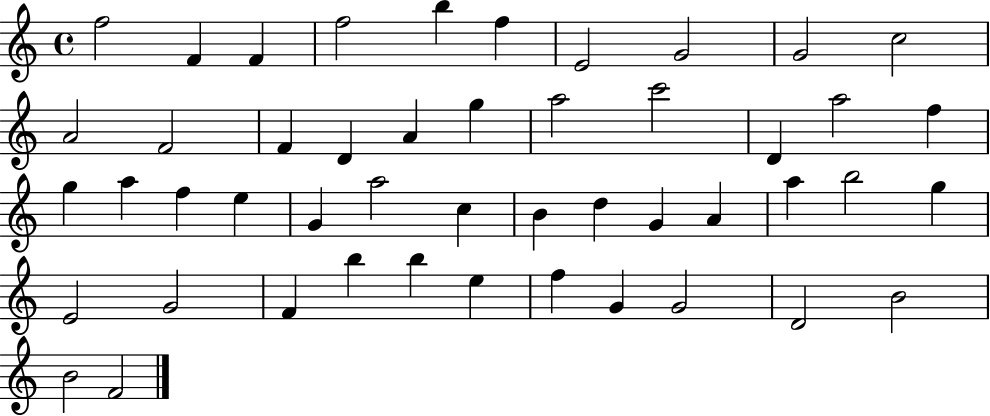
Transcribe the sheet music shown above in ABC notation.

X:1
T:
M:C
L:1/8
K:C
f4 F2 F2 | f4 b2 f2 | E4 G4 | G4 c4 |
A4 F4 | F2 D2 A2 g2 | a4 c'4 | D2 a4 f2 |
g2 a2 f2 e2 | G2 a4 c2 | B2 d2 G2 A2 | a2 b4 g2 |
E4 G4 | F2 b2 b2 e2 | f2 G2 G4 | D4 B4 |
B4 F4 |]